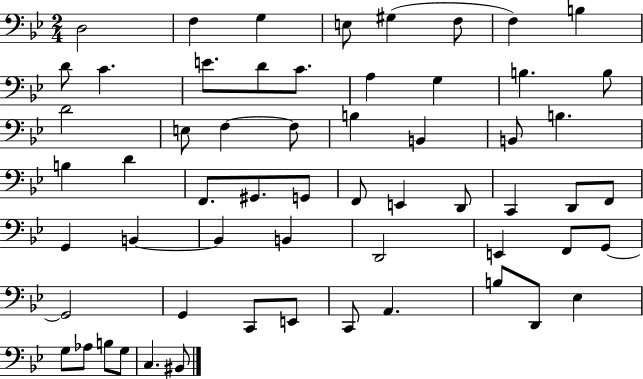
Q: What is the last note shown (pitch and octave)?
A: B#2